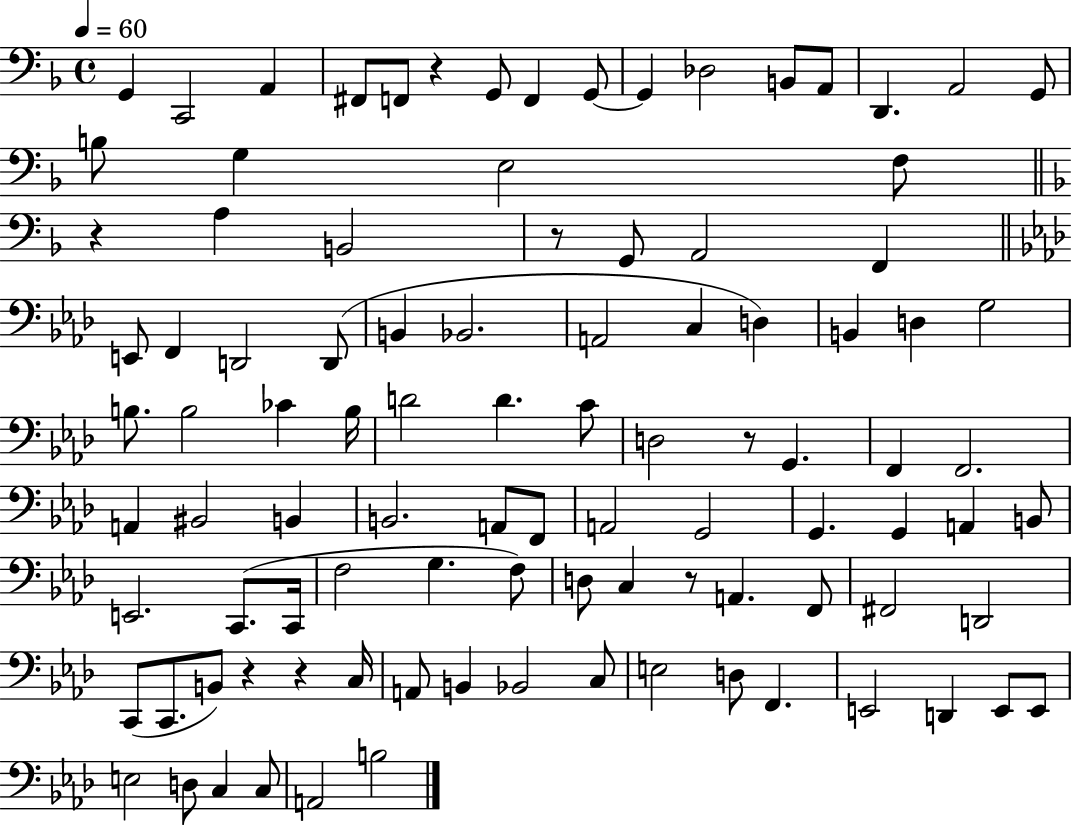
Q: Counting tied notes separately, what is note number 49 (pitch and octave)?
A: B#2